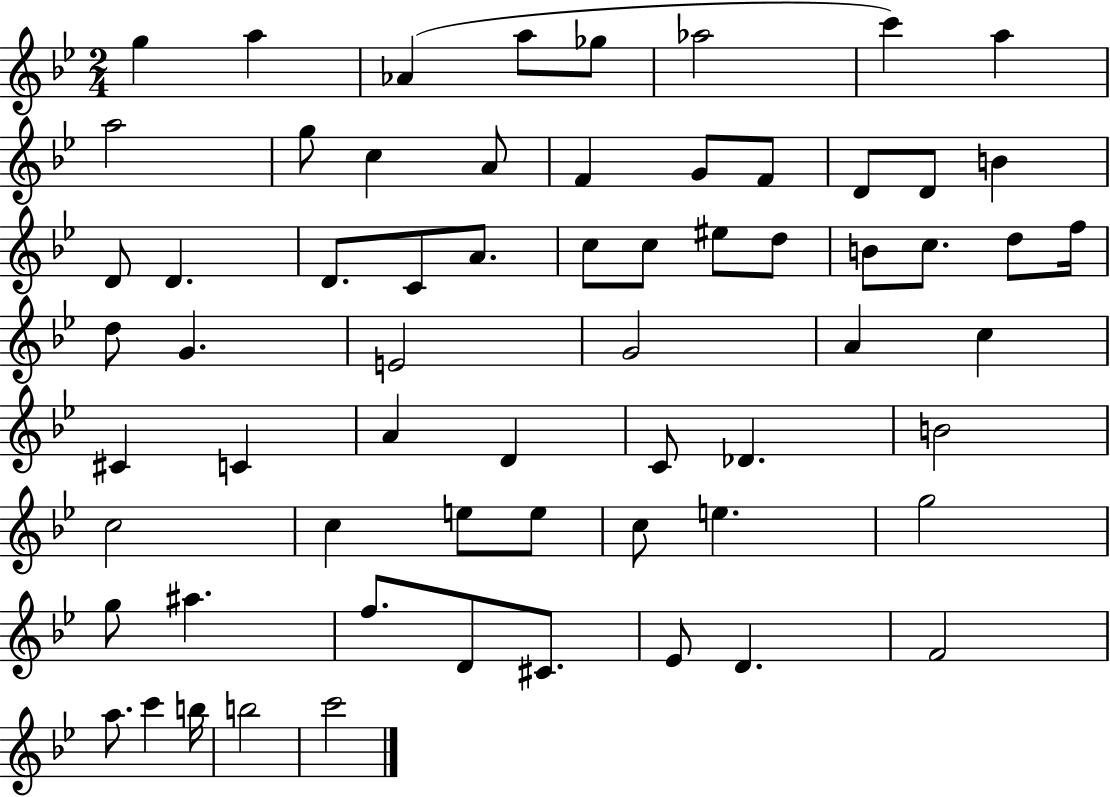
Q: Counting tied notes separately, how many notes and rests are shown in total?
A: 64